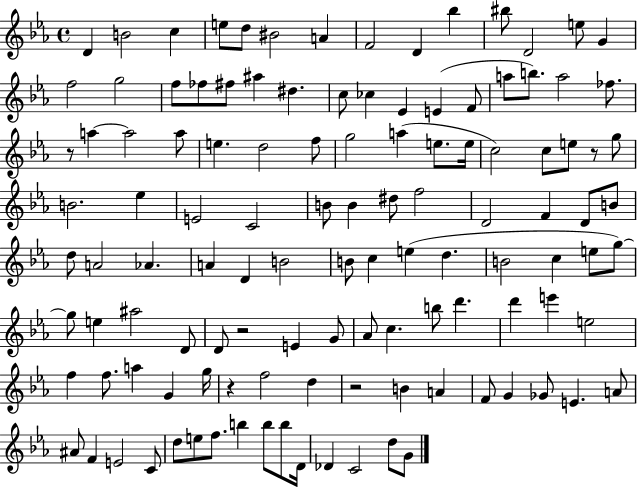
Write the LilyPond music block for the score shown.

{
  \clef treble
  \time 4/4
  \defaultTimeSignature
  \key ees \major
  d'4 b'2 c''4 | e''8 d''8 bis'2 a'4 | f'2 d'4 bes''4 | bis''8 d'2 e''8 g'4 | \break f''2 g''2 | f''8 fes''8 fis''8 ais''4 dis''4. | c''8 ces''4 ees'4 e'4( f'8 | a''8 b''8.) a''2 fes''8. | \break r8 a''4~ a''2 a''8 | e''4. d''2 f''8 | g''2 a''4( e''8. e''16 | c''2) c''8 e''8 r8 g''8 | \break b'2. ees''4 | e'2 c'2 | b'8 b'4 dis''8 f''2 | d'2 f'4 d'8 b'8 | \break d''8 a'2 aes'4. | a'4 d'4 b'2 | b'8 c''4 e''4( d''4. | b'2 c''4 e''8 g''8~) | \break g''8 e''4 ais''2 d'8 | d'8 r2 e'4 g'8 | aes'8 c''4. b''8 d'''4. | d'''4 e'''4 e''2 | \break f''4 f''8. a''4 g'4 g''16 | r4 f''2 d''4 | r2 b'4 a'4 | f'8 g'4 ges'8 e'4. a'8 | \break ais'8 f'4 e'2 c'8 | d''8 e''8 f''8. b''4 b''8 b''8 d'16 | des'4 c'2 d''8 g'8 | \bar "|."
}